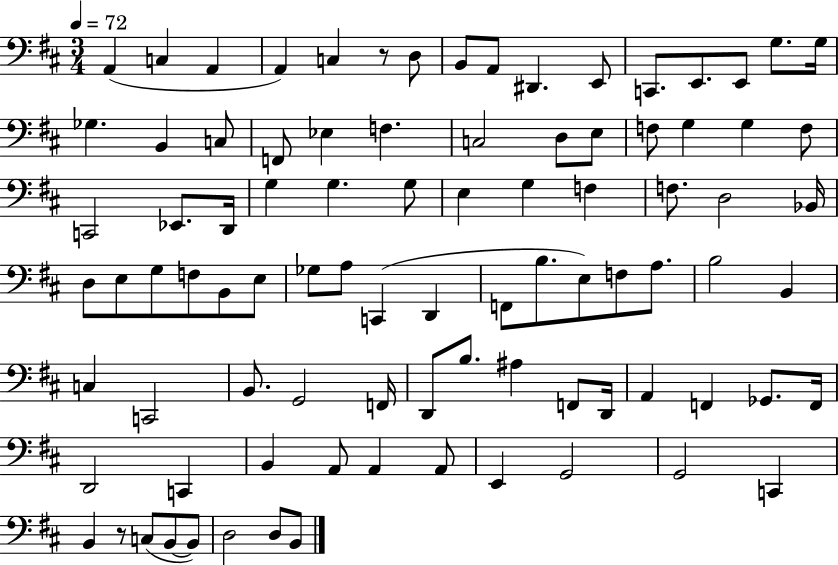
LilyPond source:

{
  \clef bass
  \numericTimeSignature
  \time 3/4
  \key d \major
  \tempo 4 = 72
  a,4( c4 a,4 | a,4) c4 r8 d8 | b,8 a,8 dis,4. e,8 | c,8. e,8. e,8 g8. g16 | \break ges4. b,4 c8 | f,8 ees4 f4. | c2 d8 e8 | f8 g4 g4 f8 | \break c,2 ees,8. d,16 | g4 g4. g8 | e4 g4 f4 | f8. d2 bes,16 | \break d8 e8 g8 f8 b,8 e8 | ges8 a8 c,4( d,4 | f,8 b8. e8) f8 a8. | b2 b,4 | \break c4 c,2 | b,8. g,2 f,16 | d,8 b8. ais4 f,8 d,16 | a,4 f,4 ges,8. f,16 | \break d,2 c,4 | b,4 a,8 a,4 a,8 | e,4 g,2 | g,2 c,4 | \break b,4 r8 c8( b,8~ b,8) | d2 d8 b,8 | \bar "|."
}